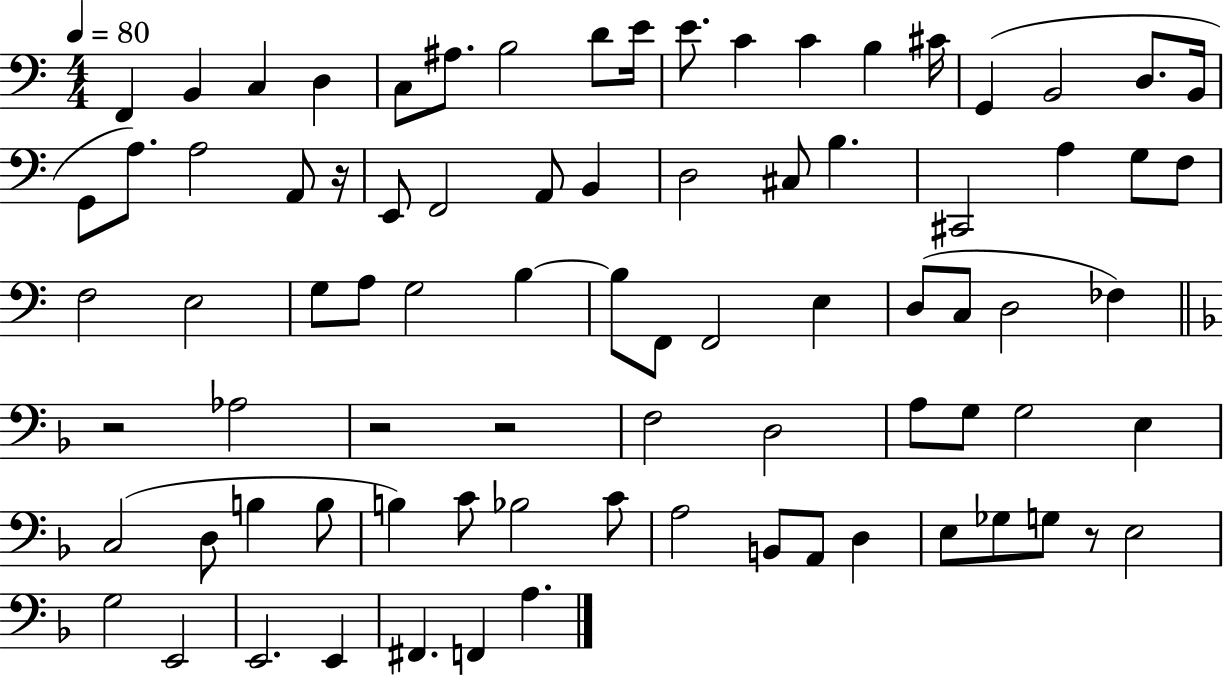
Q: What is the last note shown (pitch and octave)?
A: A3